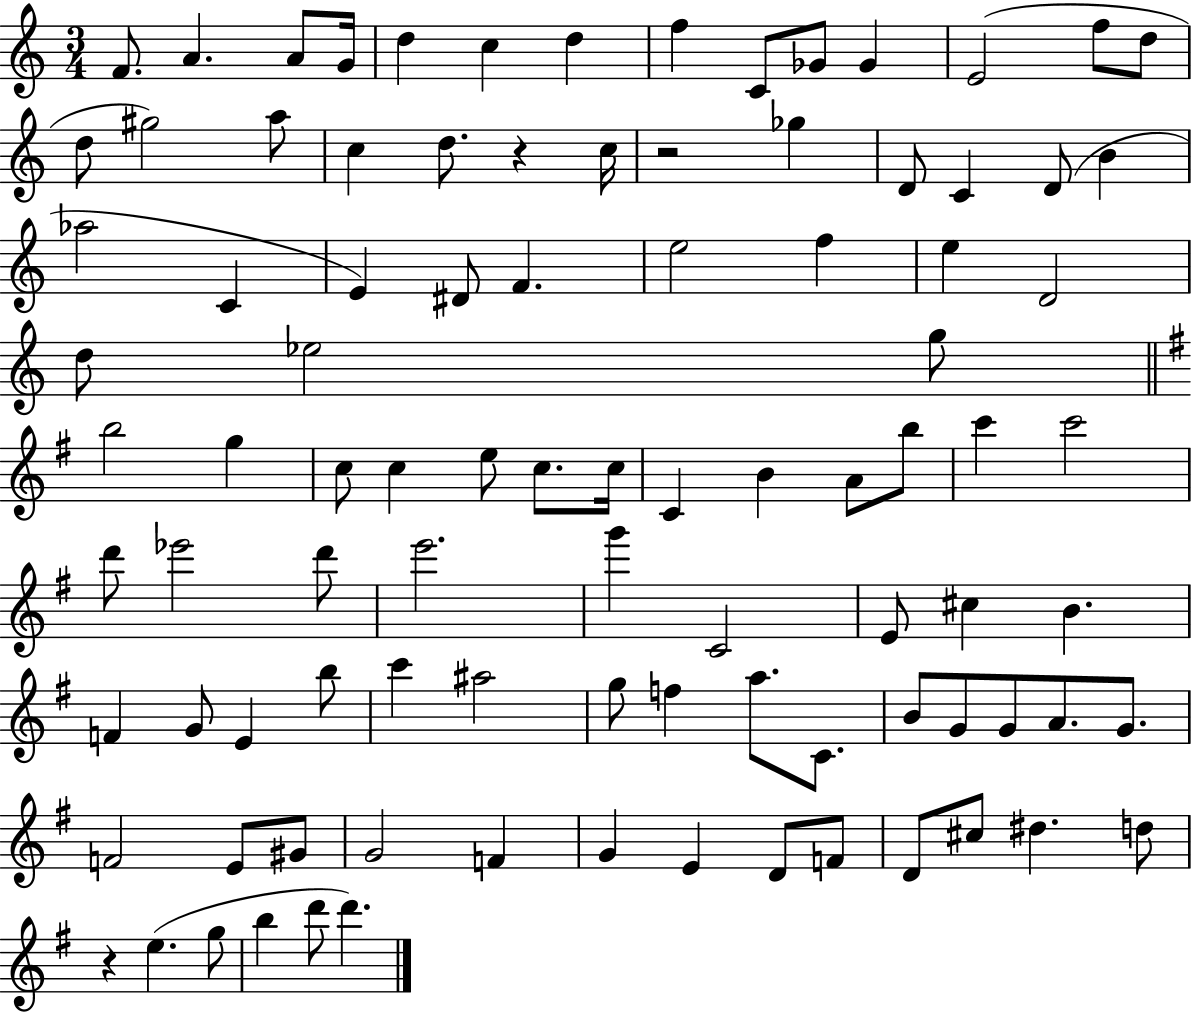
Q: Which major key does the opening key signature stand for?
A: C major